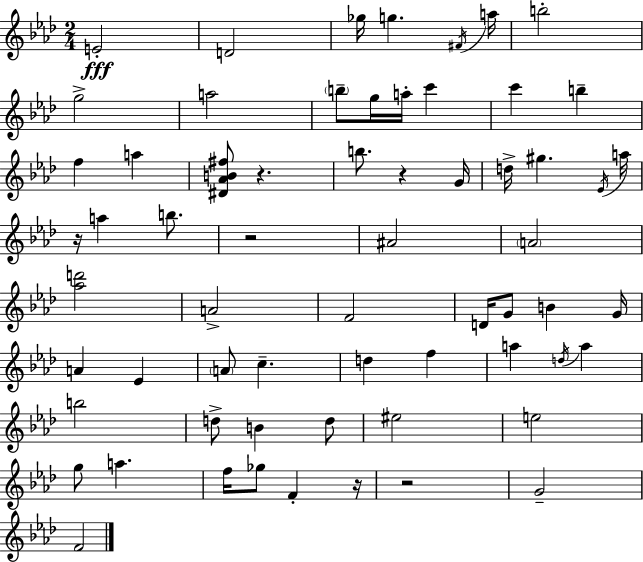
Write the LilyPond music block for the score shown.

{
  \clef treble
  \numericTimeSignature
  \time 2/4
  \key f \minor
  e'2-.\fff | d'2 | ges''16 g''4. \acciaccatura { fis'16 } a''16 | b''2-. | \break g''2-> | a''2 | \parenthesize b''8-- g''16 a''16-. c'''4 | c'''4 b''4-- | \break f''4 a''4 | <dis' aes' b' fis''>8 r4. | b''8. r4 g'16 | d''16-> gis''4. \acciaccatura { ees'16 } a''16 | \break r16 a''4 b''8. | r2 | ais'2 | \parenthesize a'2 | \break <aes'' d'''>2 | a'2-> | f'2 | d'16 g'8 b'4 g'16 | \break a'4 ees'4 | \parenthesize a'8 c''4.-- | d''4 f''4 | a''4 \acciaccatura { d''16 } a''4 | \break b''2 | d''8-> b'4 d''8 | eis''2 | e''2 | \break g''8 a''4. | f''16 ges''8 f'4-. r16 | r2 | g'2-- | \break f'2 | \bar "|."
}